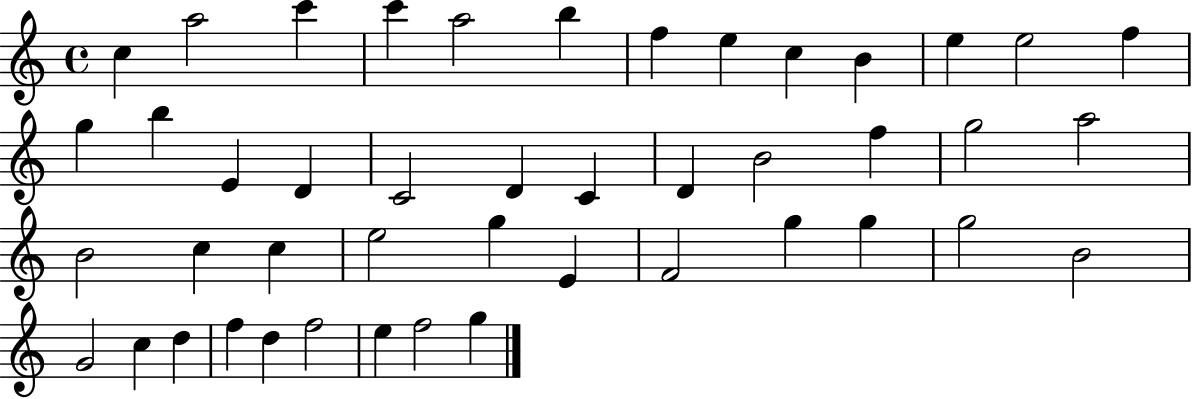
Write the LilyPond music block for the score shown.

{
  \clef treble
  \time 4/4
  \defaultTimeSignature
  \key c \major
  c''4 a''2 c'''4 | c'''4 a''2 b''4 | f''4 e''4 c''4 b'4 | e''4 e''2 f''4 | \break g''4 b''4 e'4 d'4 | c'2 d'4 c'4 | d'4 b'2 f''4 | g''2 a''2 | \break b'2 c''4 c''4 | e''2 g''4 e'4 | f'2 g''4 g''4 | g''2 b'2 | \break g'2 c''4 d''4 | f''4 d''4 f''2 | e''4 f''2 g''4 | \bar "|."
}